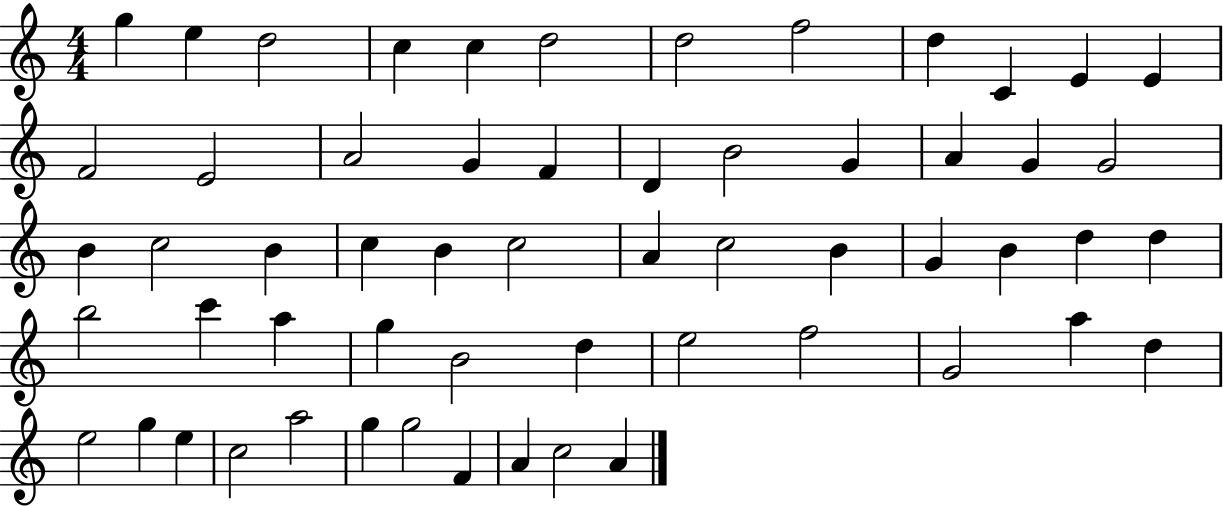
{
  \clef treble
  \numericTimeSignature
  \time 4/4
  \key c \major
  g''4 e''4 d''2 | c''4 c''4 d''2 | d''2 f''2 | d''4 c'4 e'4 e'4 | \break f'2 e'2 | a'2 g'4 f'4 | d'4 b'2 g'4 | a'4 g'4 g'2 | \break b'4 c''2 b'4 | c''4 b'4 c''2 | a'4 c''2 b'4 | g'4 b'4 d''4 d''4 | \break b''2 c'''4 a''4 | g''4 b'2 d''4 | e''2 f''2 | g'2 a''4 d''4 | \break e''2 g''4 e''4 | c''2 a''2 | g''4 g''2 f'4 | a'4 c''2 a'4 | \break \bar "|."
}